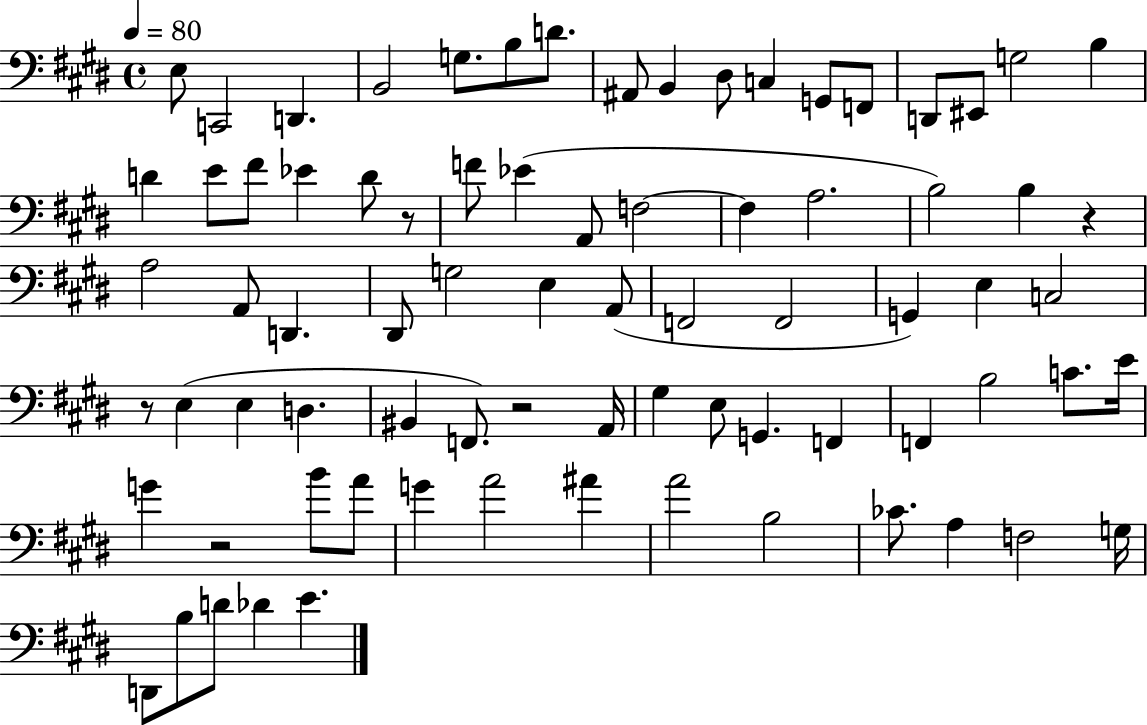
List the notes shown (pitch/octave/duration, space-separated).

E3/e C2/h D2/q. B2/h G3/e. B3/e D4/e. A#2/e B2/q D#3/e C3/q G2/e F2/e D2/e E#2/e G3/h B3/q D4/q E4/e F#4/e Eb4/q D4/e R/e F4/e Eb4/q A2/e F3/h F3/q A3/h. B3/h B3/q R/q A3/h A2/e D2/q. D#2/e G3/h E3/q A2/e F2/h F2/h G2/q E3/q C3/h R/e E3/q E3/q D3/q. B#2/q F2/e. R/h A2/s G#3/q E3/e G2/q. F2/q F2/q B3/h C4/e. E4/s G4/q R/h B4/e A4/e G4/q A4/h A#4/q A4/h B3/h Cb4/e. A3/q F3/h G3/s D2/e B3/e D4/e Db4/q E4/q.